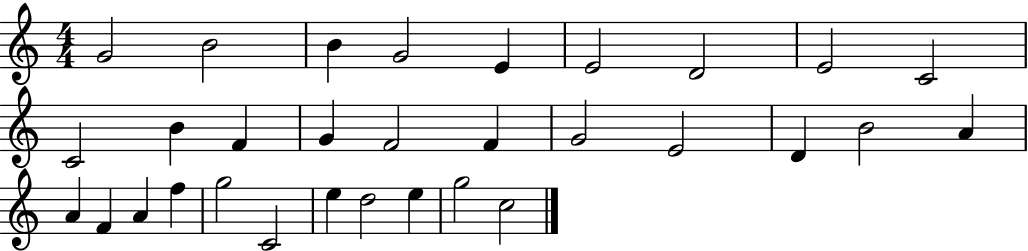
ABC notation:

X:1
T:
M:4/4
L:1/8
K:C
G4 B4 | B2 G4 E2 | E4 D4 | E4 C4 |
C4 B2 F2 | G2 F4 F2 | G4 E4 | D2 B4 A2 |
A2 F2 A2 f2 | g4 C4 | e2 d4 e2 | g4 c4 |]